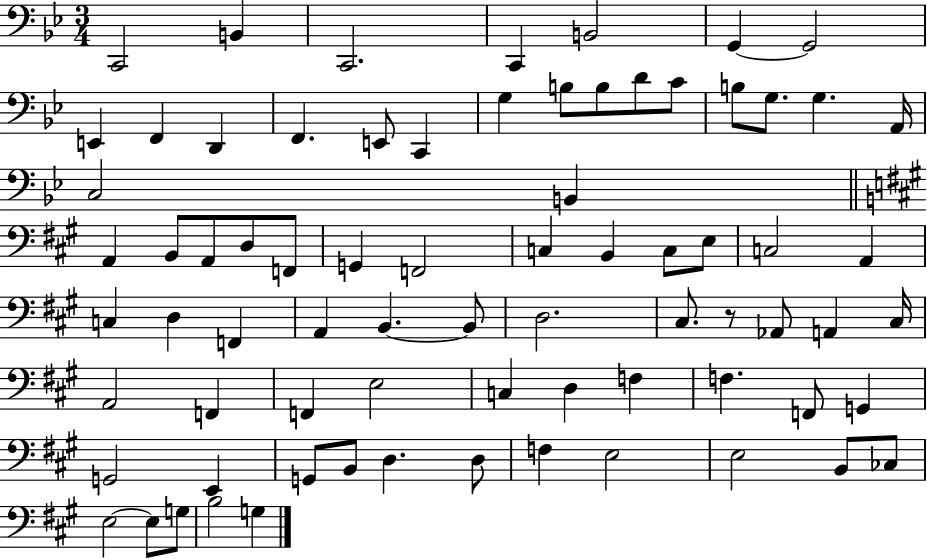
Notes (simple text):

C2/h B2/q C2/h. C2/q B2/h G2/q G2/h E2/q F2/q D2/q F2/q. E2/e C2/q G3/q B3/e B3/e D4/e C4/e B3/e G3/e. G3/q. A2/s C3/h B2/q A2/q B2/e A2/e D3/e F2/e G2/q F2/h C3/q B2/q C3/e E3/e C3/h A2/q C3/q D3/q F2/q A2/q B2/q. B2/e D3/h. C#3/e. R/e Ab2/e A2/q C#3/s A2/h F2/q F2/q E3/h C3/q D3/q F3/q F3/q. F2/e G2/q G2/h E2/q G2/e B2/e D3/q. D3/e F3/q E3/h E3/h B2/e Cb3/e E3/h E3/e G3/e B3/h G3/q